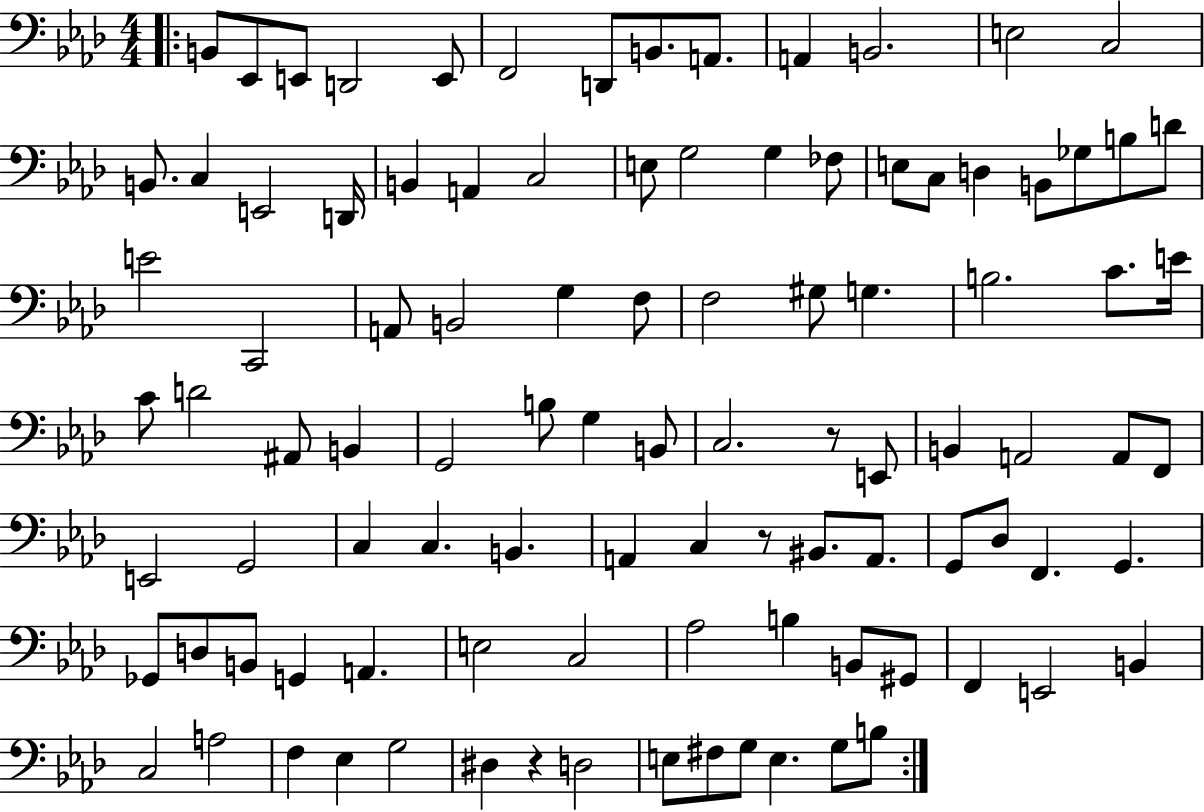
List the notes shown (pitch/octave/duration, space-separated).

B2/e Eb2/e E2/e D2/h E2/e F2/h D2/e B2/e. A2/e. A2/q B2/h. E3/h C3/h B2/e. C3/q E2/h D2/s B2/q A2/q C3/h E3/e G3/h G3/q Fb3/e E3/e C3/e D3/q B2/e Gb3/e B3/e D4/e E4/h C2/h A2/e B2/h G3/q F3/e F3/h G#3/e G3/q. B3/h. C4/e. E4/s C4/e D4/h A#2/e B2/q G2/h B3/e G3/q B2/e C3/h. R/e E2/e B2/q A2/h A2/e F2/e E2/h G2/h C3/q C3/q. B2/q. A2/q C3/q R/e B#2/e. A2/e. G2/e Db3/e F2/q. G2/q. Gb2/e D3/e B2/e G2/q A2/q. E3/h C3/h Ab3/h B3/q B2/e G#2/e F2/q E2/h B2/q C3/h A3/h F3/q Eb3/q G3/h D#3/q R/q D3/h E3/e F#3/e G3/e E3/q. G3/e B3/e